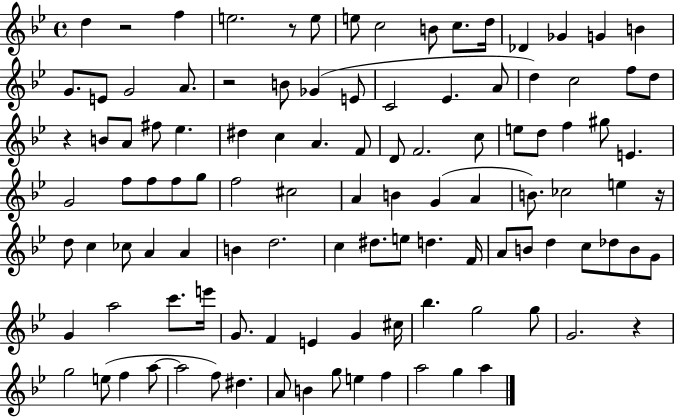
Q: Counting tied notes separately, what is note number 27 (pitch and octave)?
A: D5